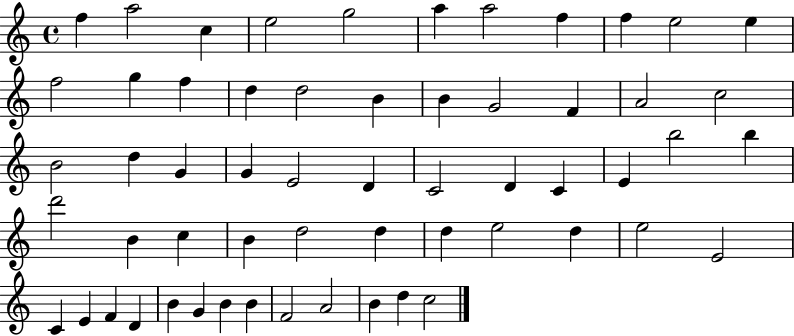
F5/q A5/h C5/q E5/h G5/h A5/q A5/h F5/q F5/q E5/h E5/q F5/h G5/q F5/q D5/q D5/h B4/q B4/q G4/h F4/q A4/h C5/h B4/h D5/q G4/q G4/q E4/h D4/q C4/h D4/q C4/q E4/q B5/h B5/q D6/h B4/q C5/q B4/q D5/h D5/q D5/q E5/h D5/q E5/h E4/h C4/q E4/q F4/q D4/q B4/q G4/q B4/q B4/q F4/h A4/h B4/q D5/q C5/h